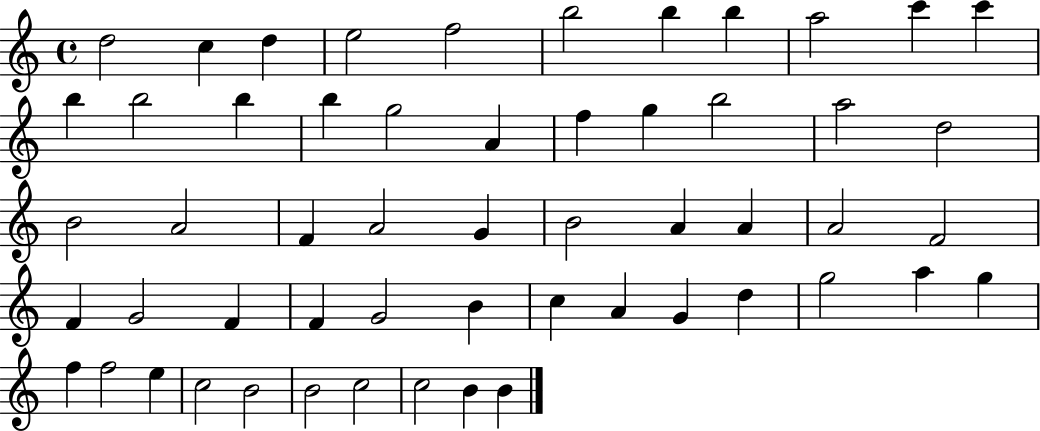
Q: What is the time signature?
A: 4/4